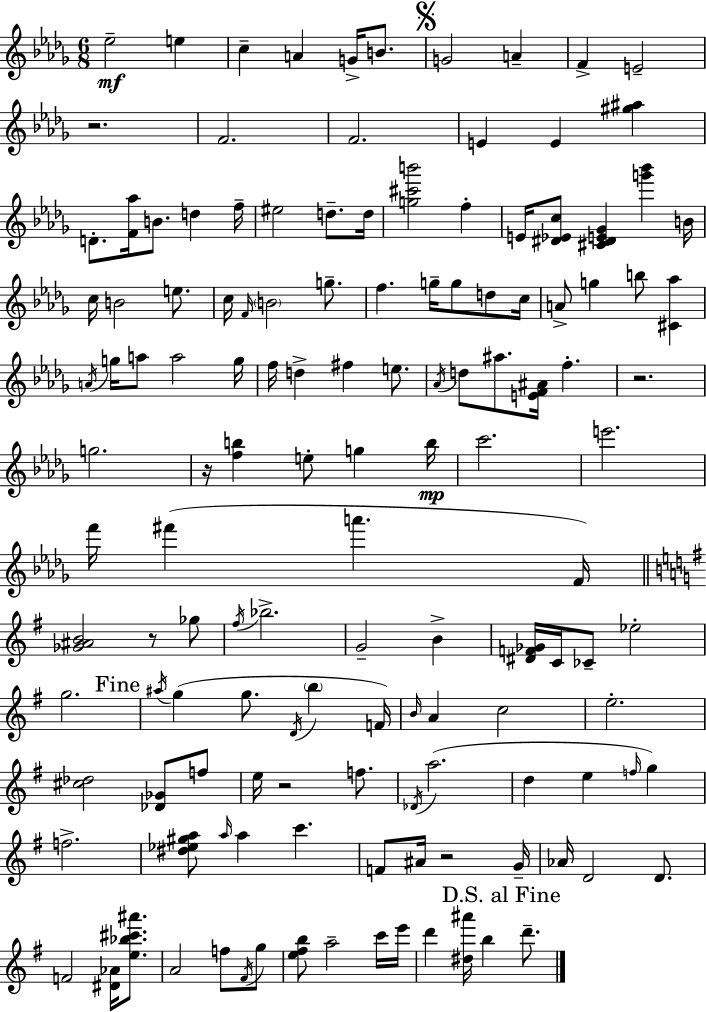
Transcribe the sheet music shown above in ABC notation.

X:1
T:
M:6/8
L:1/8
K:Bbm
!mf!!tenuto!e4 =e2 | !tenuto!c2 =A2 !accent!=G/2 =B3/2 !segno!| =G4 !tenuto!=A2 | !accent!F2 !tenuto!=E4 |
z6 | F6 | F6 | =E2 =E2 [^g^a]2 |
.=D3/2 [Fa]/2 =B3/2 =d2 !tenuto!f/2 | ^e4 !tenuto!=d3/2 =d/2 | [=g^c'=b']4 .f2 | =E/2 [^D_Ec] [^C^D=EG]2 [=g'b']2 =B/2 |
c/2 =B4 =e3/2 | c/2 {F/2} =B4 !tenuto!=g3/2 | f3 !tenuto!=g/2 =g =d c/2 | !accent!=A =g2 =b [^C_a]2 |
{/=A/2} =g/2 =a =a4 =g/2 | f/2 !accent!=d2 ^f2 =e3/2 | {/A/2} =d ^a3/2 [=EF^A]/2 .f3 | z6 |
=g6 | z/2 [f=b]2 .=e =g2 !mp!=b/2 | c'6 | =e'6 |
f'/2 (^f'2 =a'3 =F/2) ||
K:G
[_G^AB]4 z _g | {/f/2} !accent!_b6 | !tenuto!G4 !accent!B2 | [^D=F_G]/2 C/2 !tenuto!_C ._e4 |
g6 "^Fine"| {/^a/2} (g2 g3/2 {/D/2} b2 =F/2) | {B/2} A2 c4 | .e6 |
[^c_d]4 [_D_G] =f | e/2 z4 =f3/2 | {/_D/2} (a6 | d2 e2 {=f/2} g2) |
!accent!=f6 | [^d_e^ga] {a/2} a2 c'3 | =F ^A/2 z4 !tenuto!G/2 | _A/2 D4 D3/2 |
=F4 [^D_A]/2 [e_b^c'^a']3/2 | A4 =f {/^F/2} g | [efb] !tenuto!a4 c'/2 e'/2 | d'2 [^d^a']/2 b2 !tenuto!=d'3/2 "^D.S. al Fine"|]